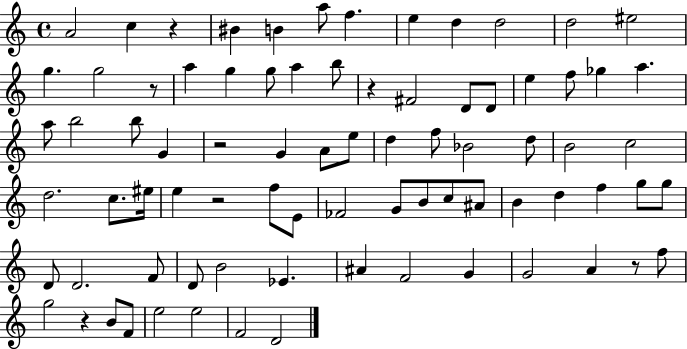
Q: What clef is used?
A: treble